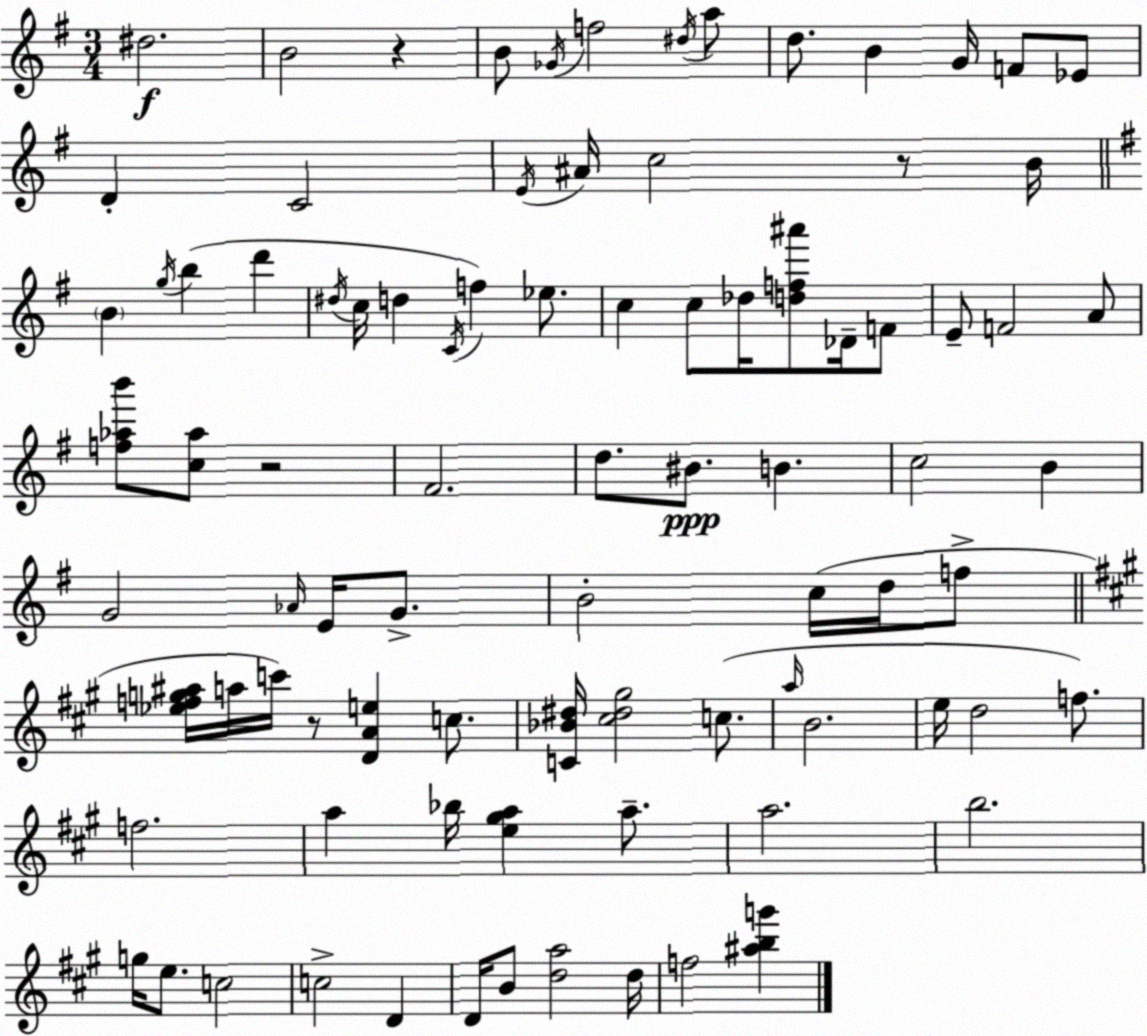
X:1
T:
M:3/4
L:1/8
K:Em
!f!^d6 | B4 z2 | B {/_G/2} =f4 {/^d/2} a | d3/2 B2 G/2 =F _E |
.D2 C4 | {/E/2} ^A/2 c4 z B/2 ||
K:Em
B2 {/g/2} (b2 d'2 | {/^d/2} c/2 =d2 {/C/2} =f2) _e3/2 | c2 c _d/2 [=d=f^a'] !tenuto!_D/2 =F | !tenuto!E =F4 A |
[=f_ab'] [c_a] z4 | F6 | d3/2 !ppp!^B3/2 =B3 | c4 B2 |
G4 {_A/2} E/2 !accent!G3/2 | .B4 (c/2 d/2 !accent!=f ||
K:A
[_e=f=g^a]/2 =a/2 =c'/2) z [D=A=e]2 =c3/2 | [=C_B^d]/2 [^c^dg]4 (=c3/2 | {a/2} B6 | e/2 d4 =f3/2) |
=f6 | a2 _b/2 [ega]2 !tenuto!a3/2 | a6 | b6 |
=g/2 e3/2 =c4 | !accent!=c4 D2 | D/2 B [da]4 d/2 | =f4 [^ab=g']2 |]